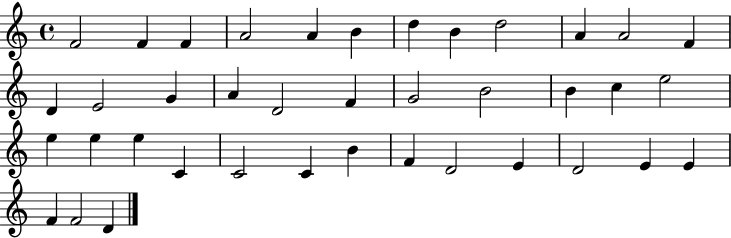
X:1
T:
M:C
L:1/8
K:C
F4 F2 F2 | A4 A2 B2 | d2 B2 d4 | A2 A4 F2 |
D2 E4 G2 | A2 D4 F2 | G4 B4 | B2 c2 e4 |
e2 e2 e2 C2 | C4 C2 B2 | F2 D4 E2 | D4 E2 E2 |
F2 F4 D2 |]